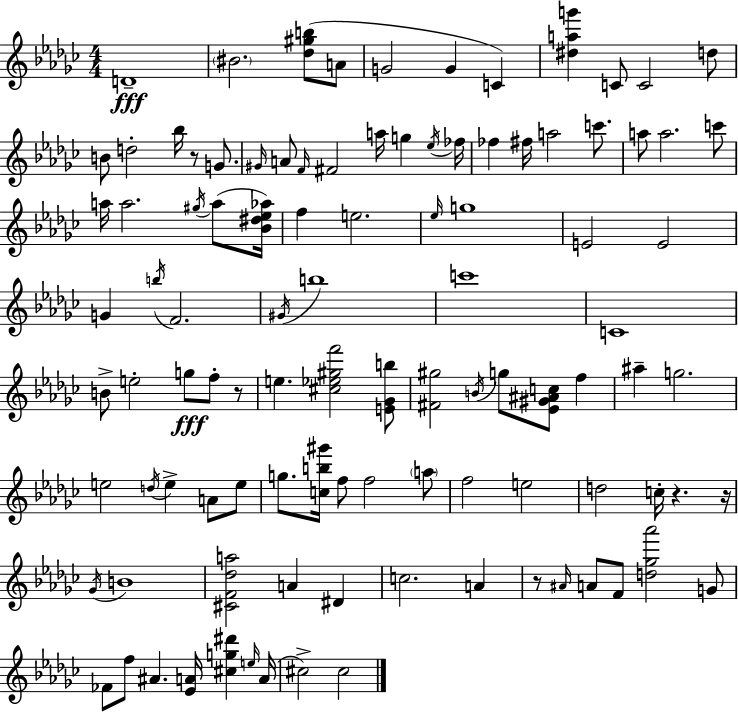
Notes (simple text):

D4/w B#4/h. [Db5,G#5,B5]/e A4/e G4/h G4/q C4/q [D#5,A5,G6]/q C4/e C4/h D5/e B4/e D5/h Bb5/s R/e G4/e. {G#4/s} A4/e {F4/s} F#4/h A5/s G5/q {Eb5/s} Fb5/s Fb5/q F#5/s A5/h C6/e. A5/e A5/h. C6/e A5/s A5/h. {G#5/s} A5/e [Bb4,D#5,Eb5,Ab5]/s F5/q E5/h. {Eb5/s} G5/w E4/h E4/h G4/q {B5/s} F4/h. {G#4/s} B5/w C6/w C4/w B4/e E5/h G5/e F5/e R/e E5/q. [C#5,Eb5,G#5,F6]/h [E4,Gb4,B5]/e [F#4,G#5]/h {B4/s} G5/e [Eb4,G#4,A#4,C5]/e F5/q A#5/q G5/h. E5/h {D5/s} E5/q A4/e E5/e G5/e. [C5,B5,G#6]/s F5/e F5/h A5/e F5/h E5/h D5/h C5/s R/q. R/s {Gb4/s} B4/w [C#4,F4,Db5,A5]/h A4/q D#4/q C5/h. A4/q R/e {A#4/s} A4/e F4/e [D5,Gb5,Ab6]/h G4/e Fb4/e F5/e A#4/q. [Eb4,A4]/s [C#5,G5,D#6]/q {E5/s} A4/s C#5/h C#5/h